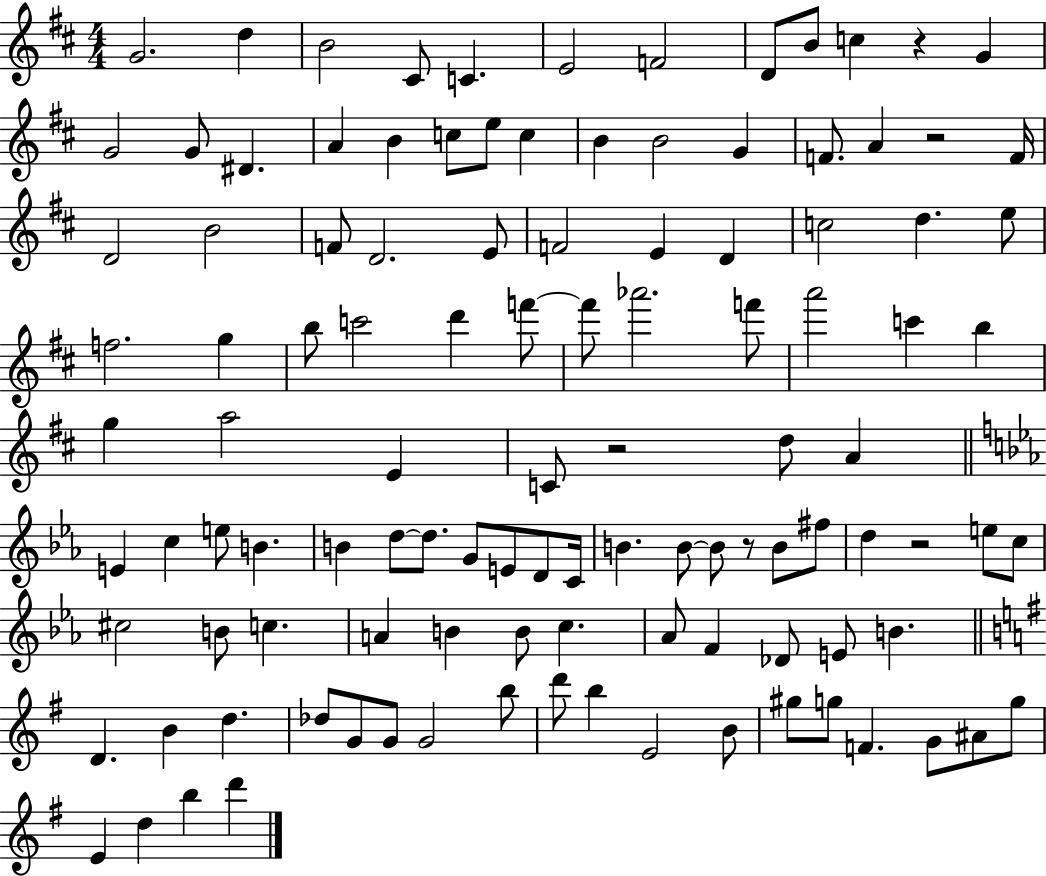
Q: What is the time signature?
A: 4/4